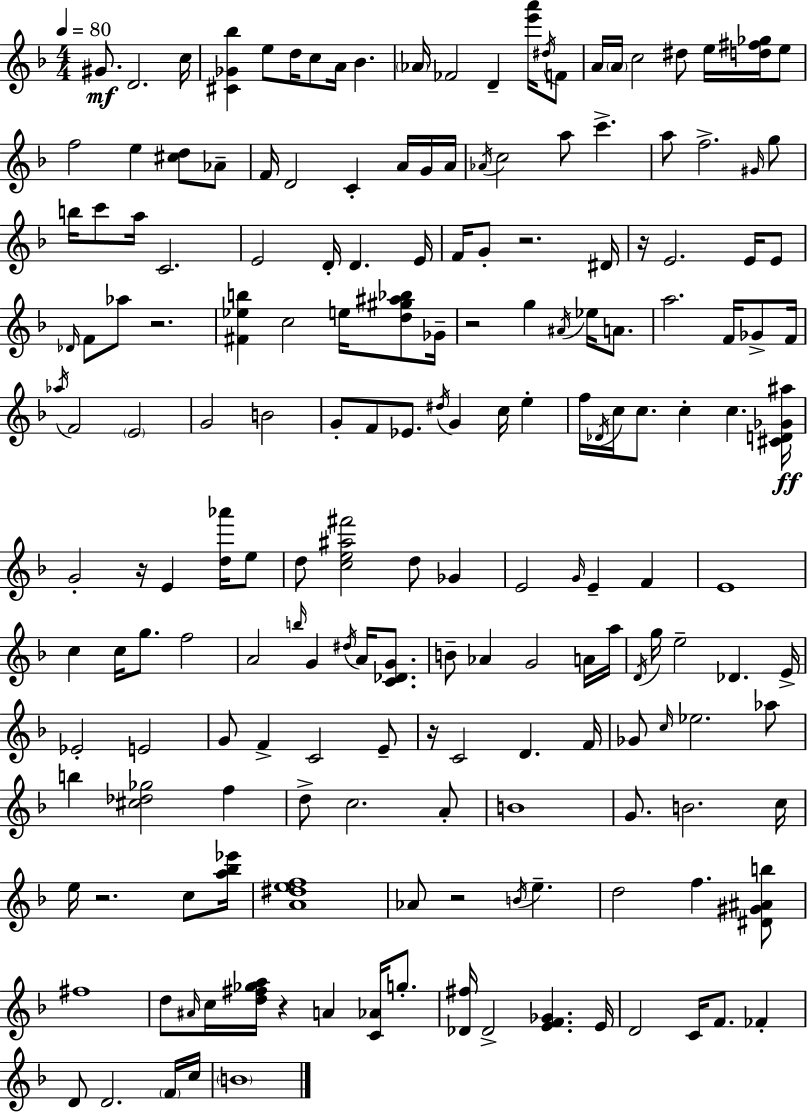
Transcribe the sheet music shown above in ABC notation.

X:1
T:
M:4/4
L:1/8
Q:1/4=80
K:F
!mf!^G3/2 D6 c/2 | [^C_Gb]2 e d/2 =c A/2 B3 | _A/2 _F4 !tenuto!D2 [e'=a']/2 {/^d/2} =F | A/2 A/2 c4 ^d e/2 [=d^f_g]/2 e |
f4 e2 [^cd] !tenuto!_A | F/2 D4 .C2 A/2 G/2 A/2 | {/_A/2} c4 =a !accent!c'3 | a !accent!f6 {^G/2} =g |
=b/2 c' a/2 C6 | E4 .D/2 D3 E/2 | F/2 .G z6 ^D/2 | z/2 E6 E/2 E |
{_D/2} F _a z6 | [^F_e=b]2 c4 =e/2 [d^g^a_b] !tenuto!_G/2 | z4 g2 {/^A/2} _e/2 =A3/2 | a6 F/2 !accent!_G F/2 |
{/_a/2} F4 E4 | G4 =B4 | .G F _E3/2 {/^d/2} G2 c/2 .=e2 | f/2 {/_D/2} c/2 c3/2 .c2 c3 !ff![^C=D_G^a]/2 |
.G4 z/2 E2 [d_a']/2 e | d [ce^a^f']4 d _G2 | E4 {G/2} !tenuto!E2 F2 | E8 |
c2 c/2 g3/2 f4 | A4 {=b/2} G2 {/^d/2} A/2 [C_DG]3/2 | !tenuto!=B _A2 G4 =A/2 =a/2 | {/D/2} g/2 !tenuto!e4 _D3 !accent!E/2 |
._E4 =E4 | G !accent!F2 C4 !tenuto!E | z/2 C4 D3 F/2 | _G {c/2} _e6 _a |
=b2 [^c_d_g]4 f2 | !accent!d c6 .A | =B8 | G3/2 =B6 c/2 |
e/2 z6 c [ab_e']/2 | [A^def]8 | _A z4 {/=B/2} !tenuto!e3 | d4 f3 [^D^G^A=b] |
^f8 | d {^A/2} c/2 [d^f_g=a]/2 z2 =A2 [C_A]/2 .=g3/2 | [_D^f]/2 !accent!_D4 [E=F_G]3 E/2 | D4 C/2 F3/2 ._F2 |
D D6 F/2 c/2 | =B8 |]